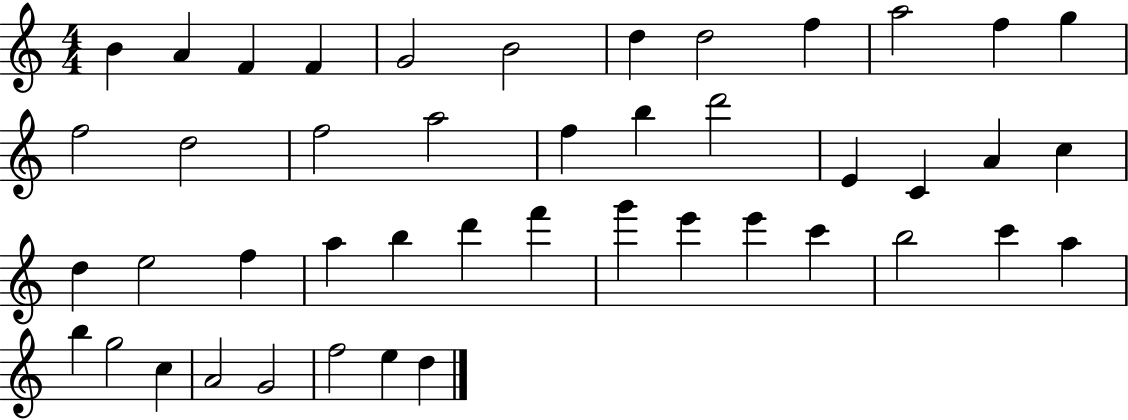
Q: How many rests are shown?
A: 0